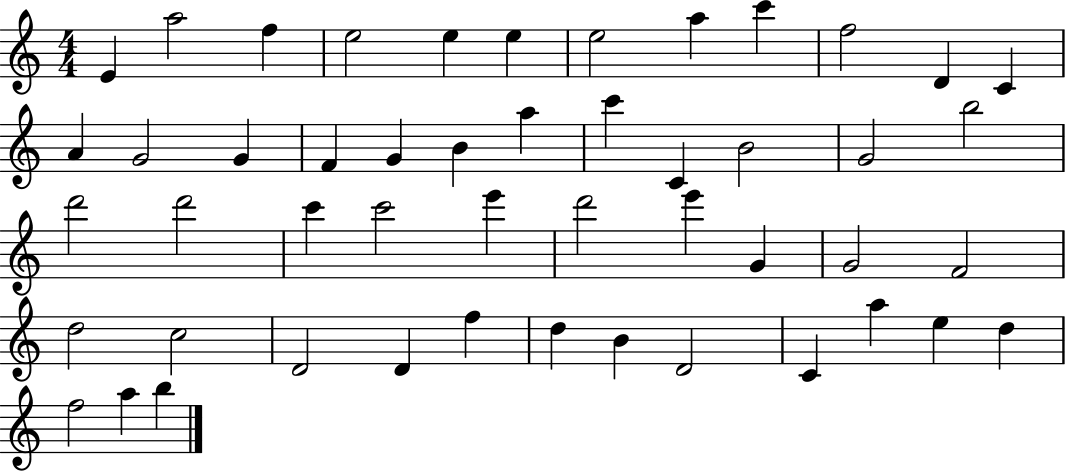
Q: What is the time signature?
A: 4/4